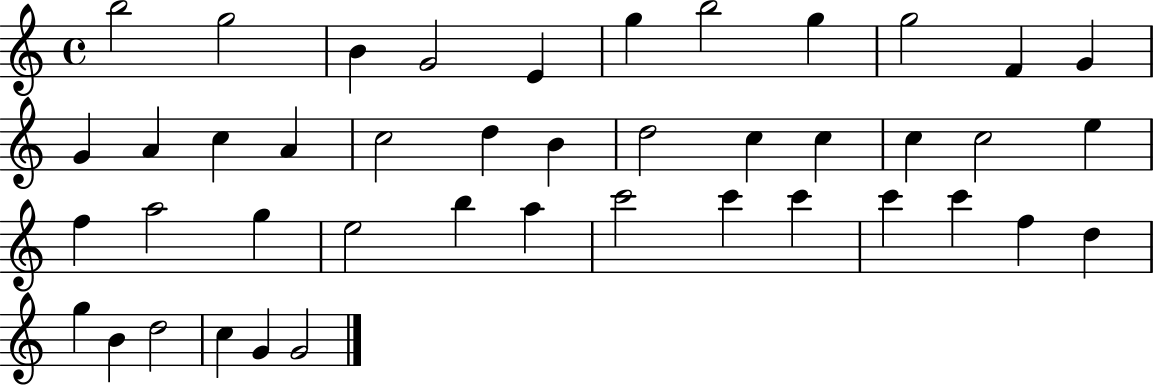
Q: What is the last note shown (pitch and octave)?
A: G4